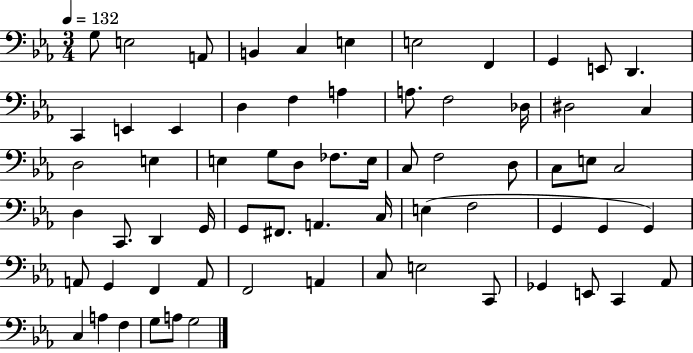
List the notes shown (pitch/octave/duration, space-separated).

G3/e E3/h A2/e B2/q C3/q E3/q E3/h F2/q G2/q E2/e D2/q. C2/q E2/q E2/q D3/q F3/q A3/q A3/e. F3/h Db3/s D#3/h C3/q D3/h E3/q E3/q G3/e D3/e Fb3/e. E3/s C3/e F3/h D3/e C3/e E3/e C3/h D3/q C2/e. D2/q G2/s G2/e F#2/e. A2/q. C3/s E3/q F3/h G2/q G2/q G2/q A2/e G2/q F2/q A2/e F2/h A2/q C3/e E3/h C2/e Gb2/q E2/e C2/q Ab2/e C3/q A3/q F3/q G3/e A3/e G3/h